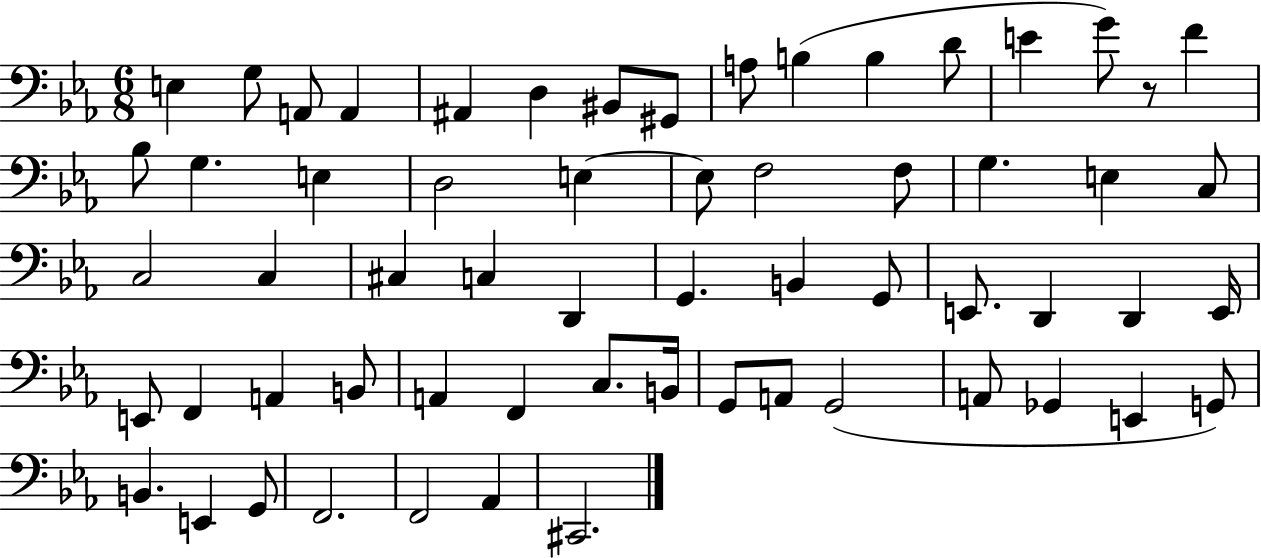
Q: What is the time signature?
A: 6/8